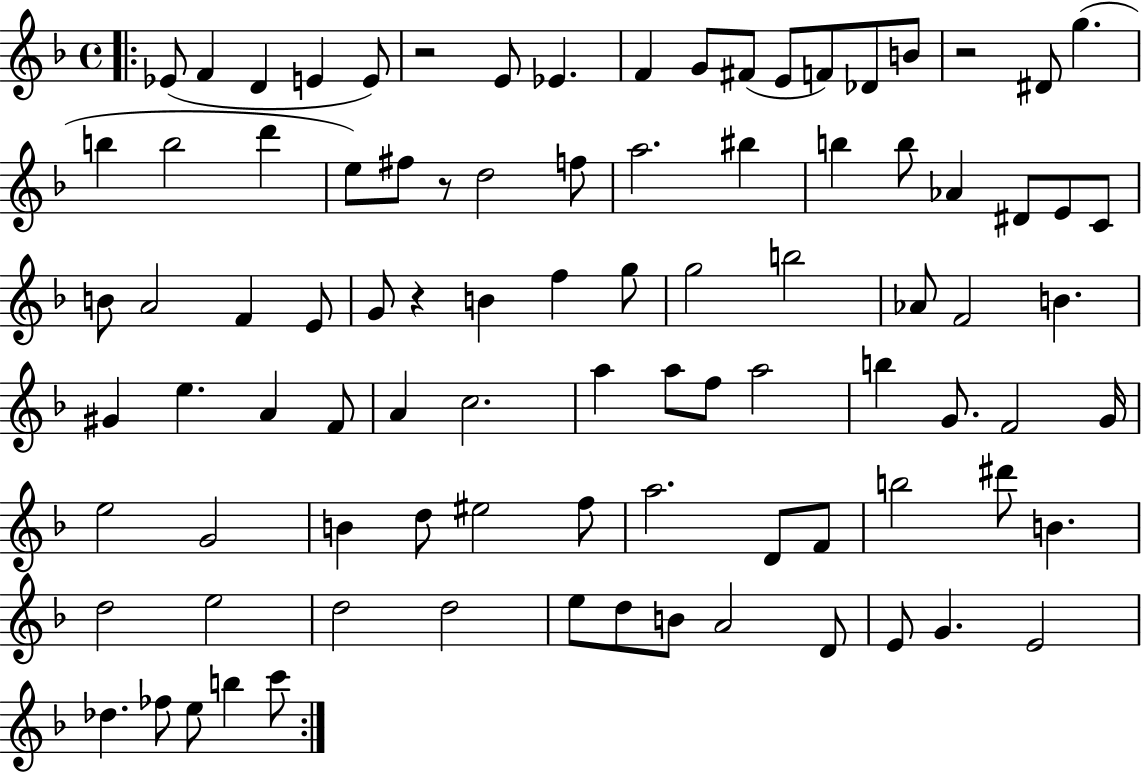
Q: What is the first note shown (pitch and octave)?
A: Eb4